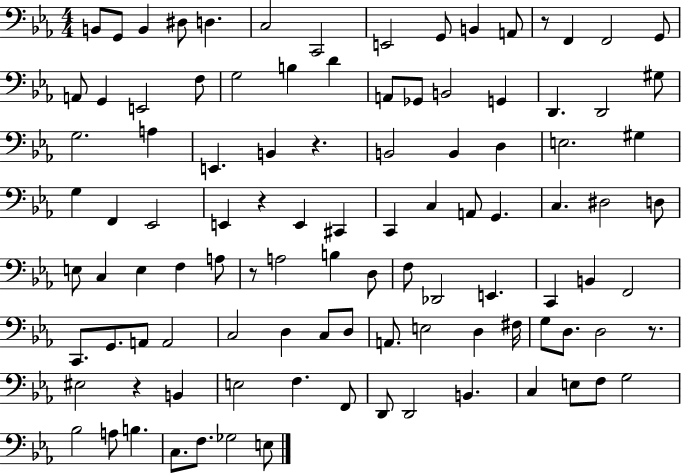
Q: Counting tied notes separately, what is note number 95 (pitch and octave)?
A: C3